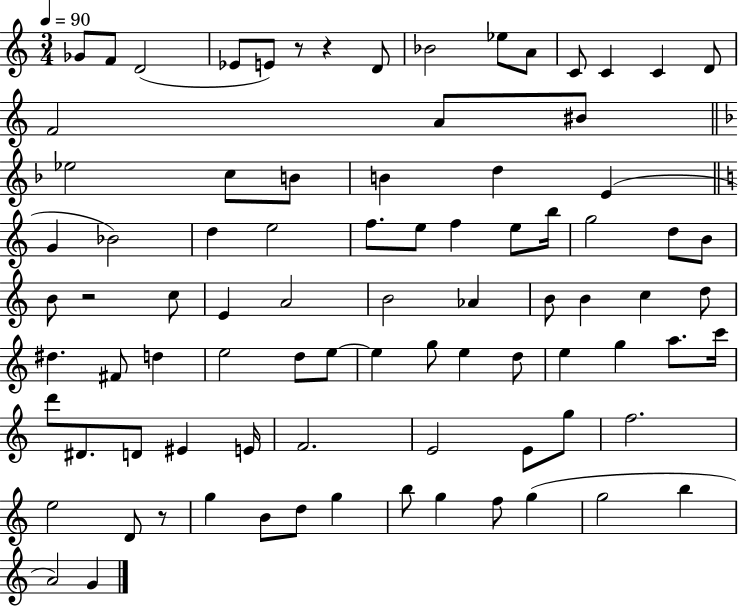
X:1
T:
M:3/4
L:1/8
Q:1/4=90
K:C
_G F (D4 | _E =E) z z2 D | _B4 _e A | C C2 C2 D |
F4 A ^B ||
K:Dm
_e4 c =B | =B2 d2 (E2 ||
K:C
G2 _B4) | d2 e4 | f3/2 e f2 e b/2 | g4 d B |
B z4 c | E2 A4 | B4 _A2 | B B2 c2 d |
^d3 ^F =d2 | e4 d e- | e2 g e2 d | e2 g2 a3/2 c'/2 |
d' ^D3/2 =D ^E2 =E/2 | F6 | E4 E g | f6 |
e4 D z | g2 B d g2 | b g2 f (g2 | g4 b2 |
A4) G2 |]